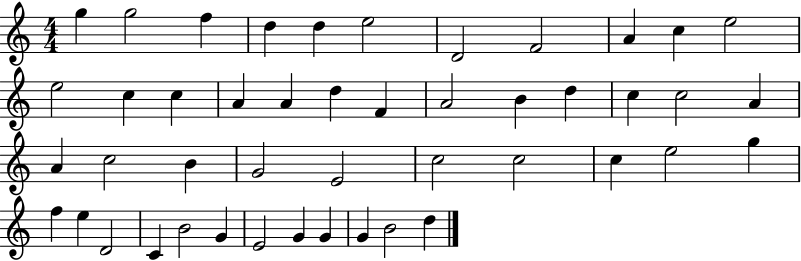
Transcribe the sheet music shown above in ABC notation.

X:1
T:
M:4/4
L:1/8
K:C
g2 g4 f2 | d2 d2 e4 | D4 F4 | A2 c2 e4 |
e4 c2 c2 | A2 A2 d2 F2 | A4 B2 d2 | c2 c4 A2 |
A2 c4 B2 | G4 E4 | c4 c4 | c2 e4 g2 |
f2 e2 D4 | C2 B4 G2 | E4 G2 G2 | G2 B4 d2 |]